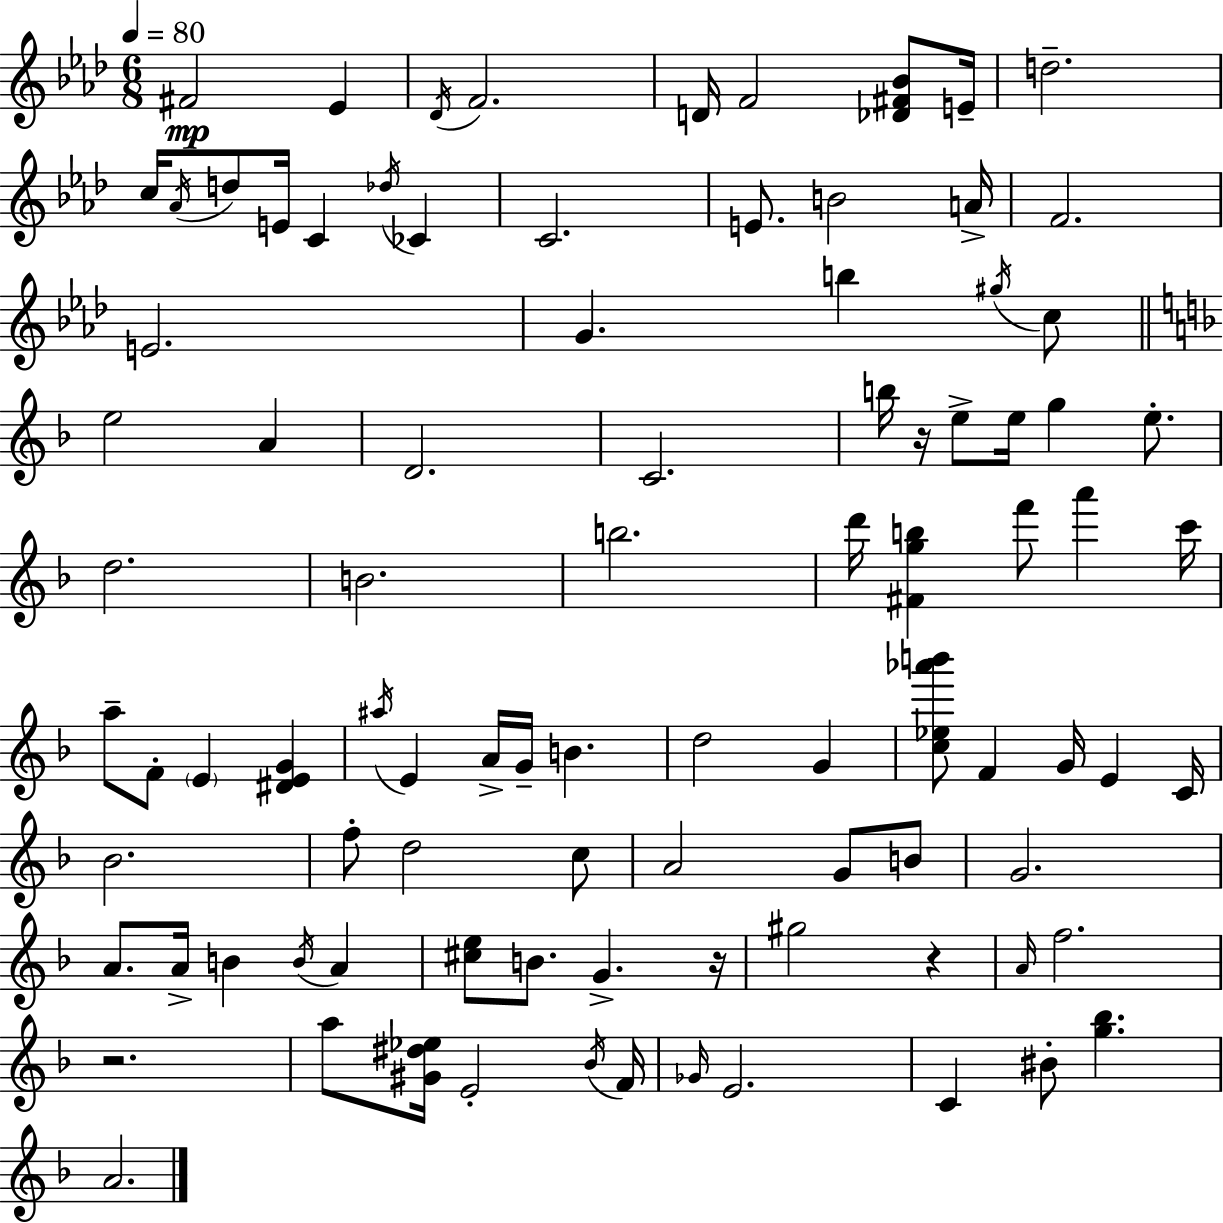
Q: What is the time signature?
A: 6/8